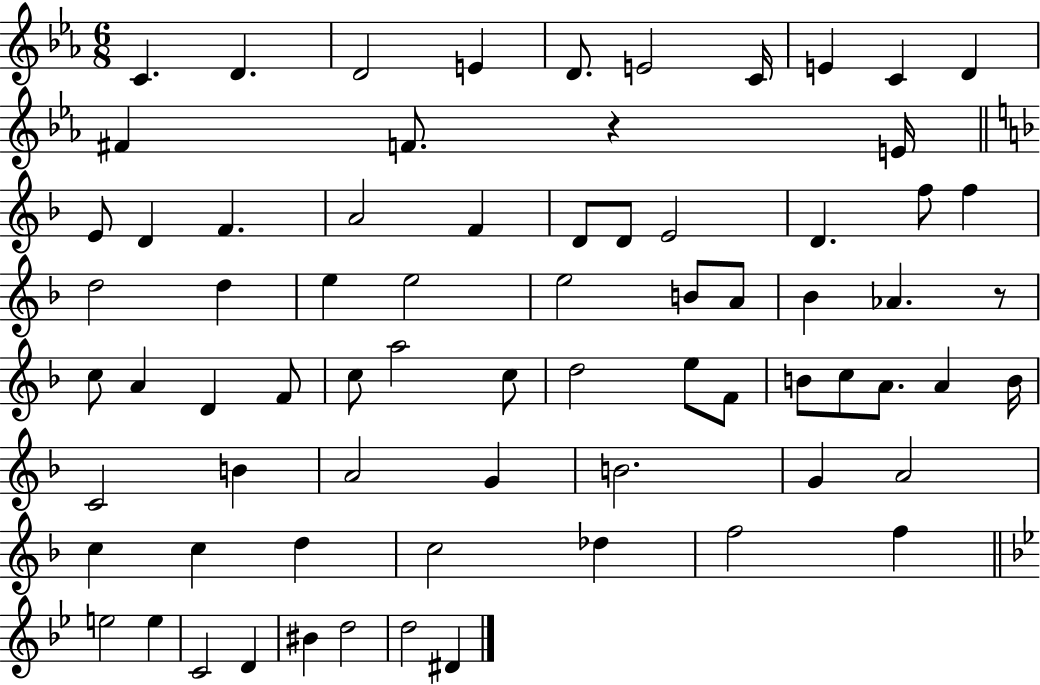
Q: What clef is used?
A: treble